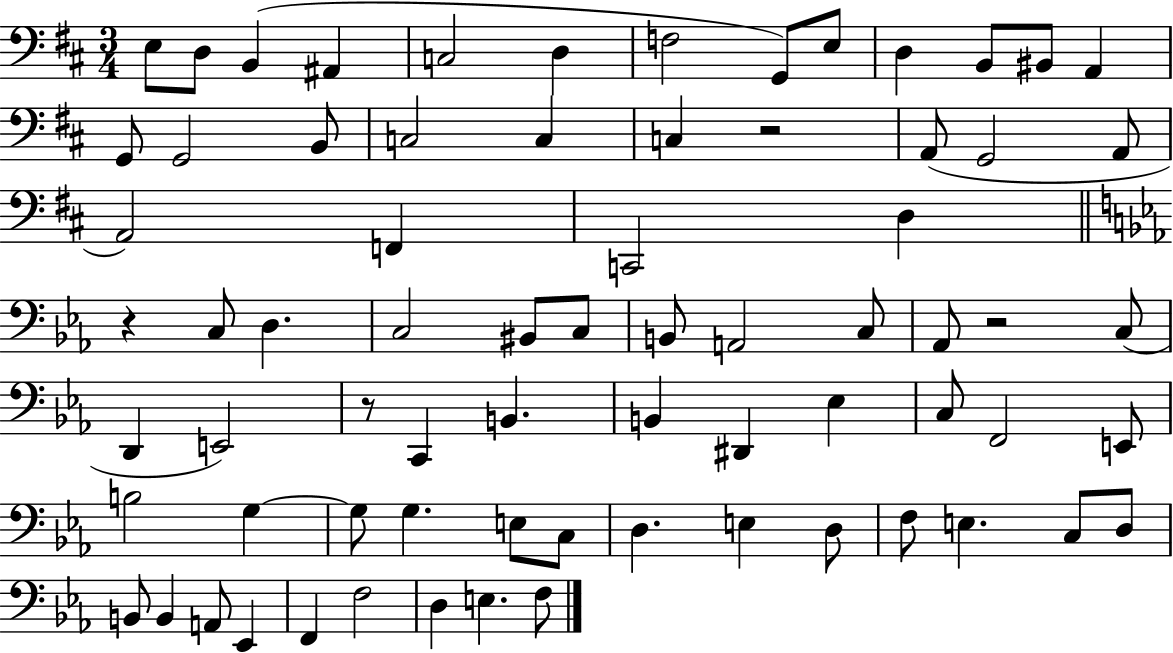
E3/e D3/e B2/q A#2/q C3/h D3/q F3/h G2/e E3/e D3/q B2/e B#2/e A2/q G2/e G2/h B2/e C3/h C3/q C3/q R/h A2/e G2/h A2/e A2/h F2/q C2/h D3/q R/q C3/e D3/q. C3/h B#2/e C3/e B2/e A2/h C3/e Ab2/e R/h C3/e D2/q E2/h R/e C2/q B2/q. B2/q D#2/q Eb3/q C3/e F2/h E2/e B3/h G3/q G3/e G3/q. E3/e C3/e D3/q. E3/q D3/e F3/e E3/q. C3/e D3/e B2/e B2/q A2/e Eb2/q F2/q F3/h D3/q E3/q. F3/e